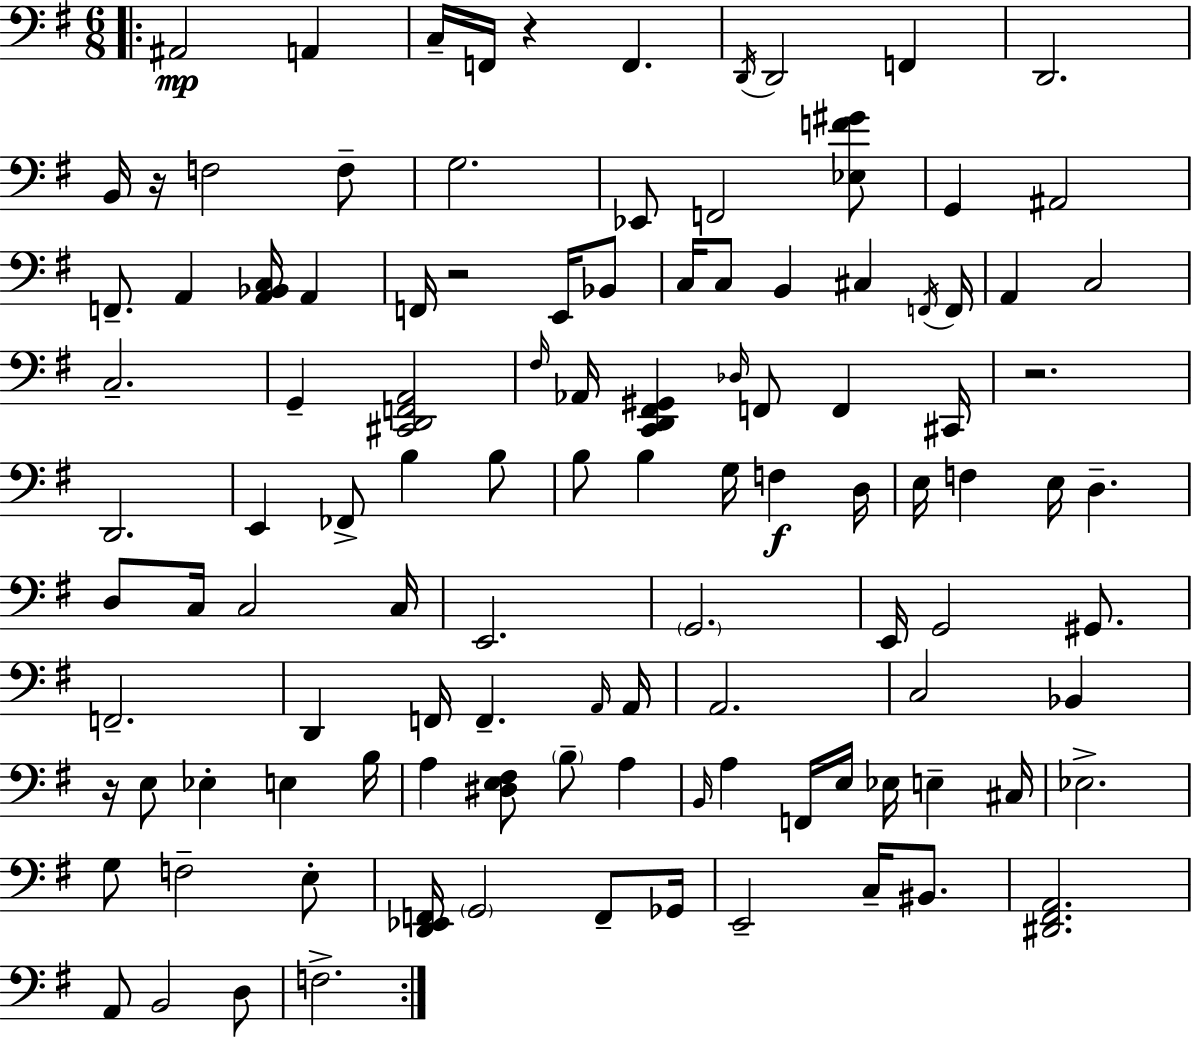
A#2/h A2/q C3/s F2/s R/q F2/q. {D2/s} D2/h F2/q D2/h. B2/s R/s F3/h F3/e G3/h. Eb2/e F2/h [Eb3,F4,G#4]/e G2/q A#2/h F2/e. A2/q [A2,Bb2,C3]/s A2/q F2/s R/h E2/s Bb2/e C3/s C3/e B2/q C#3/q {F2/s} F2/s A2/q C3/h C3/h. G2/q [C#2,D2,F2,A2]/h {F#3/s} Ab2/s [C2,D2,F#2,G#2]/q {Db3/s} F2/e F2/q C#2/s R/h. D2/h. E2/q Fb2/e B3/q B3/e B3/e B3/q G3/s F3/q D3/s E3/s F3/q E3/s D3/q. D3/e C3/s C3/h C3/s E2/h. G2/h. E2/s G2/h G#2/e. F2/h. D2/q F2/s F2/q. {A2/s} A2/s A2/h. C3/h Bb2/q R/s E3/e Eb3/q E3/q B3/s A3/q [D#3,E3,F#3]/e B3/e A3/q {B2/s} A3/q F2/s E3/s Eb3/s E3/q C#3/s Eb3/h. G3/e F3/h E3/e [D2,Eb2,F2]/s G2/h F2/e Gb2/s E2/h C3/s B#2/e. [D#2,F#2,A2]/h. A2/e B2/h D3/e F3/h.